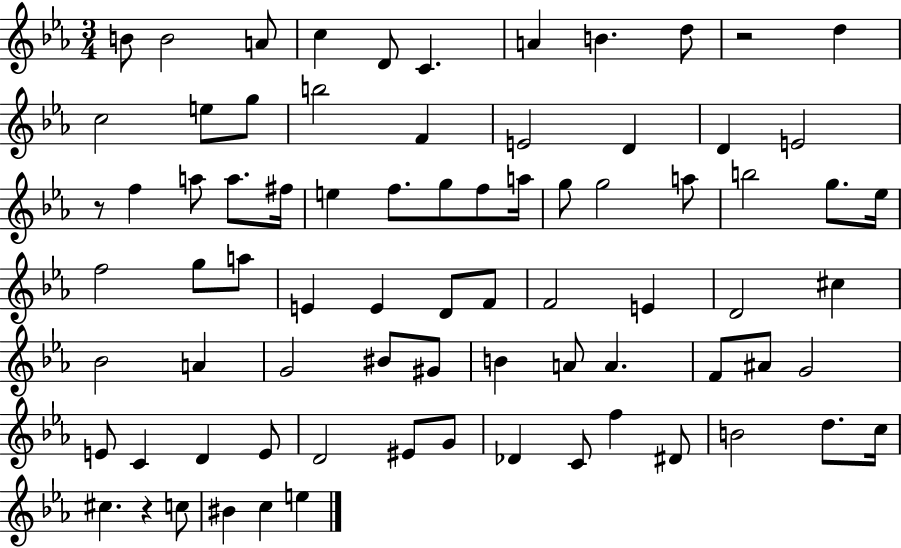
B4/e B4/h A4/e C5/q D4/e C4/q. A4/q B4/q. D5/e R/h D5/q C5/h E5/e G5/e B5/h F4/q E4/h D4/q D4/q E4/h R/e F5/q A5/e A5/e. F#5/s E5/q F5/e. G5/e F5/e A5/s G5/e G5/h A5/e B5/h G5/e. Eb5/s F5/h G5/e A5/e E4/q E4/q D4/e F4/e F4/h E4/q D4/h C#5/q Bb4/h A4/q G4/h B#4/e G#4/e B4/q A4/e A4/q. F4/e A#4/e G4/h E4/e C4/q D4/q E4/e D4/h E#4/e G4/e Db4/q C4/e F5/q D#4/e B4/h D5/e. C5/s C#5/q. R/q C5/e B#4/q C5/q E5/q